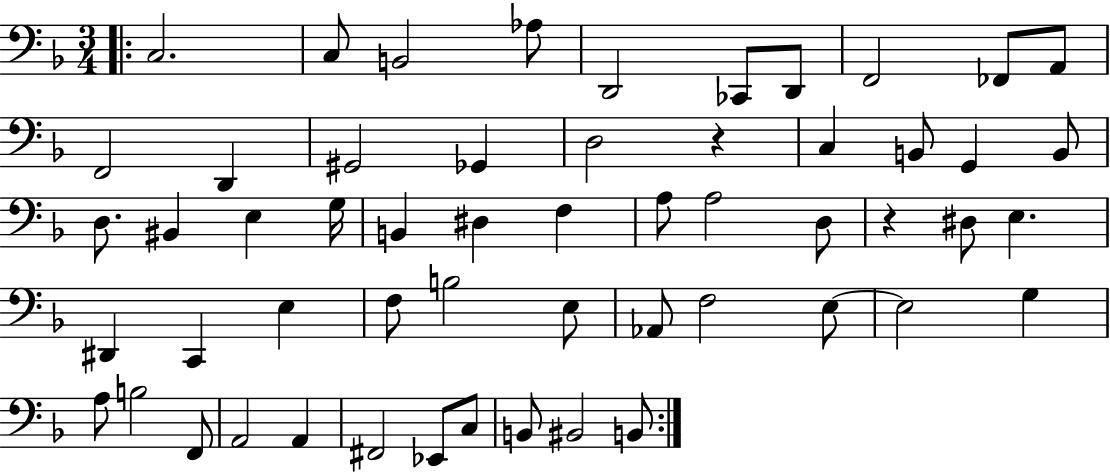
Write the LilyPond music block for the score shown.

{
  \clef bass
  \numericTimeSignature
  \time 3/4
  \key f \major
  \repeat volta 2 { \bar ".|:" c2. | c8 b,2 aes8 | d,2 ces,8 d,8 | f,2 fes,8 a,8 | \break f,2 d,4 | gis,2 ges,4 | d2 r4 | c4 b,8 g,4 b,8 | \break d8. bis,4 e4 g16 | b,4 dis4 f4 | a8 a2 d8 | r4 dis8 e4. | \break dis,4 c,4 e4 | f8 b2 e8 | aes,8 f2 e8~ | e2 g4 | \break a8 b2 f,8 | a,2 a,4 | fis,2 ees,8 c8 | b,8 bis,2 b,8 | \break }
}